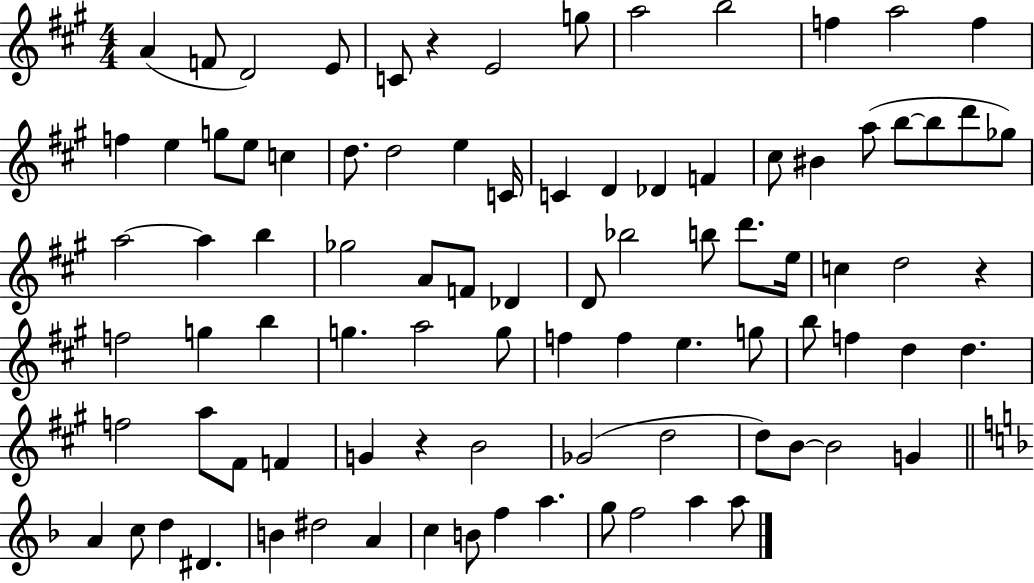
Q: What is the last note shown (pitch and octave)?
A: A5